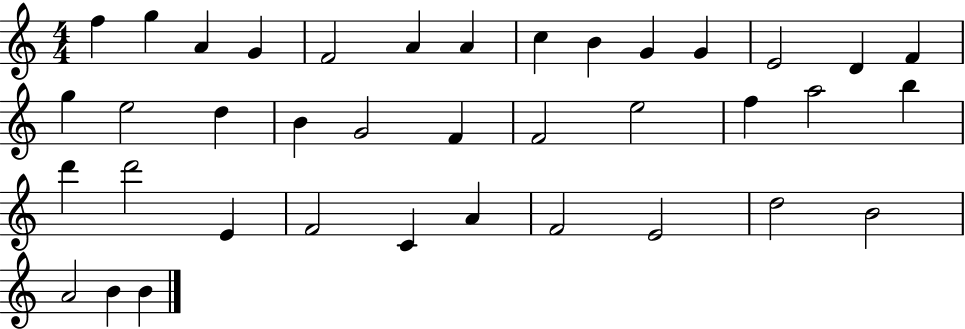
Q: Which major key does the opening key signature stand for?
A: C major